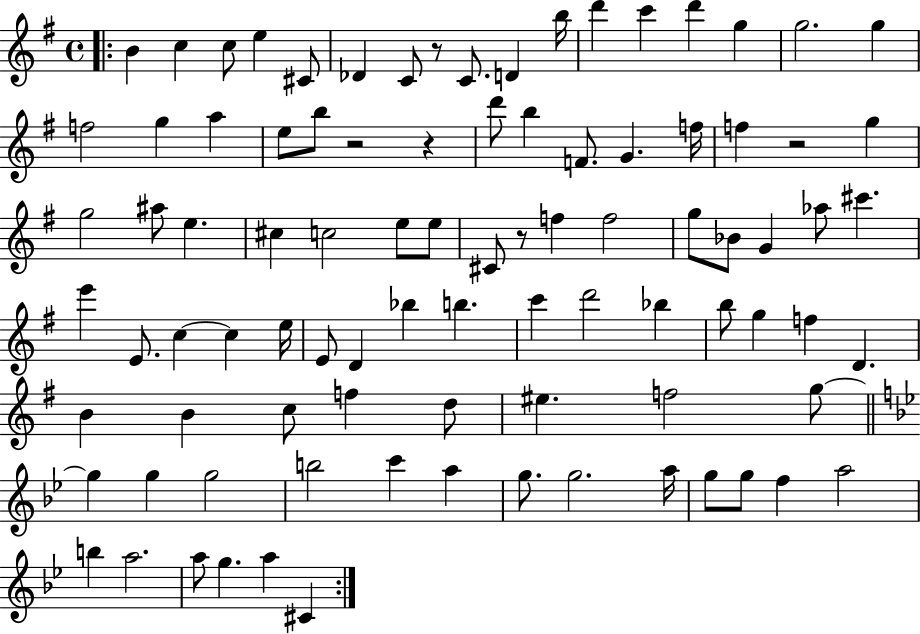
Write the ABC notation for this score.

X:1
T:
M:C
L:1/8
K:G
|: B2 c2 c e2 ^C | _D2 C z C3/2 =D2 b/2 | d'2 c'2 d'2 g2 | g6 g2 |
=f4 g2 a2 | e b z4 z2 | d' b2 =F3/2 G3 =f/2 | =f2 z4 g2 |
g4 ^a e3 | ^c2 =c4 e e | ^C z =f2 =f4 | g _B G2 _a ^c'3 |
e'2 E3/2 c2- c2 e/2 | E D2 _b2 =b3 | c'2 d'4 _b2 | b g2 =f2 D3 |
B2 B2 c =f2 d | ^e3 =f4 g- ||
K:Gm
g2 g2 g4 | =b4 c'2 a2 | g3/2 g6 a/2 | g g f2 a4 |
=b2 a6 | a g3 a2 ^C2 :|